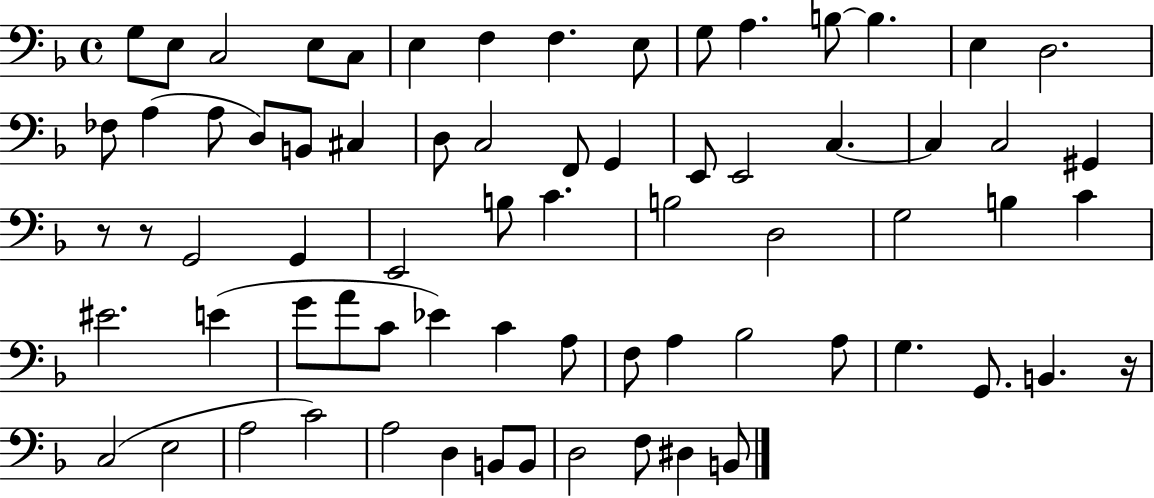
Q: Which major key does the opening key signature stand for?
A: F major